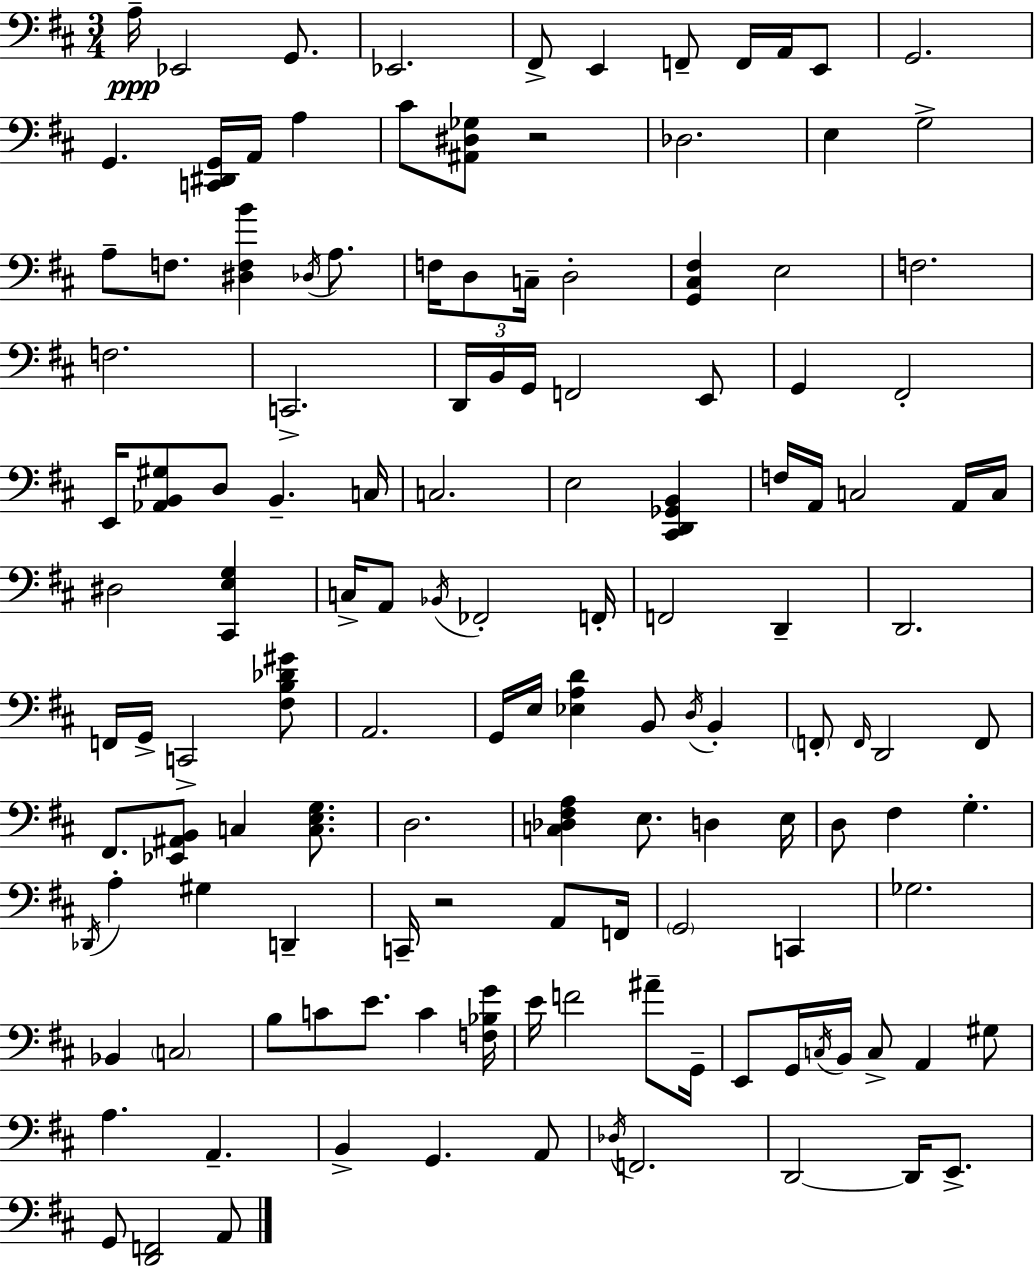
{
  \clef bass
  \numericTimeSignature
  \time 3/4
  \key d \major
  a16--\ppp ees,2 g,8. | ees,2. | fis,8-> e,4 f,8-- f,16 a,16 e,8 | g,2. | \break g,4. <c, dis, g,>16 a,16 a4 | cis'8 <ais, dis ges>8 r2 | des2. | e4 g2-> | \break a8-- f8. <dis f b'>4 \acciaccatura { des16 } a8. | f16 d8 c16-- d2-. | <g, cis fis>4 e2 | f2. | \break f2. | c,2.-> | \tuplet 3/2 { d,16 b,16 g,16 } f,2 e,8 | g,4 fis,2-. | \break e,16 <aes, b, gis>8 d8 b,4.-- c16 | c2. | e2 <cis, d, ges, b,>4 | f16 a,16 c2 a,16 c16 | \break dis2 <cis, e g>4 | c16-> a,8 \acciaccatura { bes,16 } fes,2-. f,16-. | f,2 d,4-- | d,2. | \break f,16 g,16-> c,2-> <fis b des' gis'>8 | a,2. | g,16 e16 <ees a d'>4 b,8 \acciaccatura { d16 } b,4-. | \parenthesize f,8-. \grace { f,16 } d,2 f,8 | \break fis,8. <ees, ais, b,>8 c4 <c e g>8. | d2. | <c des fis a>4 e8. d4 e16 | d8 fis4 g4.-. | \break \acciaccatura { des,16 } a4-. gis4 d,4-- | c,16-- r2 a,8 f,16 | \parenthesize g,2 c,4 | ges2. | \break bes,4 \parenthesize c2 | b8 c'8 e'8. c'4 <f bes g'>16 | e'16 f'2 ais'8-- g,16-- | e,8 g,16 \acciaccatura { c16 } b,16 c8-> a,4 gis8 | \break a4. a,4.-- | b,4-> g,4. a,8 | \acciaccatura { des16 } f,2. | d,2~ d,16 e,8.-> | \break g,8 <d, f,>2 a,8 | \bar "|."
}